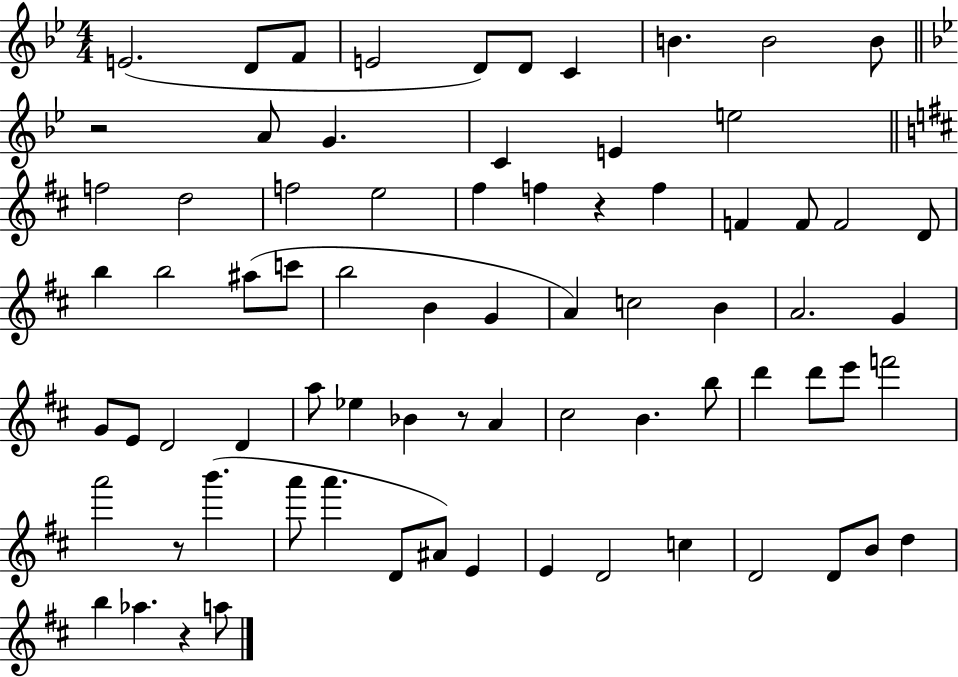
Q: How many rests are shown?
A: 5